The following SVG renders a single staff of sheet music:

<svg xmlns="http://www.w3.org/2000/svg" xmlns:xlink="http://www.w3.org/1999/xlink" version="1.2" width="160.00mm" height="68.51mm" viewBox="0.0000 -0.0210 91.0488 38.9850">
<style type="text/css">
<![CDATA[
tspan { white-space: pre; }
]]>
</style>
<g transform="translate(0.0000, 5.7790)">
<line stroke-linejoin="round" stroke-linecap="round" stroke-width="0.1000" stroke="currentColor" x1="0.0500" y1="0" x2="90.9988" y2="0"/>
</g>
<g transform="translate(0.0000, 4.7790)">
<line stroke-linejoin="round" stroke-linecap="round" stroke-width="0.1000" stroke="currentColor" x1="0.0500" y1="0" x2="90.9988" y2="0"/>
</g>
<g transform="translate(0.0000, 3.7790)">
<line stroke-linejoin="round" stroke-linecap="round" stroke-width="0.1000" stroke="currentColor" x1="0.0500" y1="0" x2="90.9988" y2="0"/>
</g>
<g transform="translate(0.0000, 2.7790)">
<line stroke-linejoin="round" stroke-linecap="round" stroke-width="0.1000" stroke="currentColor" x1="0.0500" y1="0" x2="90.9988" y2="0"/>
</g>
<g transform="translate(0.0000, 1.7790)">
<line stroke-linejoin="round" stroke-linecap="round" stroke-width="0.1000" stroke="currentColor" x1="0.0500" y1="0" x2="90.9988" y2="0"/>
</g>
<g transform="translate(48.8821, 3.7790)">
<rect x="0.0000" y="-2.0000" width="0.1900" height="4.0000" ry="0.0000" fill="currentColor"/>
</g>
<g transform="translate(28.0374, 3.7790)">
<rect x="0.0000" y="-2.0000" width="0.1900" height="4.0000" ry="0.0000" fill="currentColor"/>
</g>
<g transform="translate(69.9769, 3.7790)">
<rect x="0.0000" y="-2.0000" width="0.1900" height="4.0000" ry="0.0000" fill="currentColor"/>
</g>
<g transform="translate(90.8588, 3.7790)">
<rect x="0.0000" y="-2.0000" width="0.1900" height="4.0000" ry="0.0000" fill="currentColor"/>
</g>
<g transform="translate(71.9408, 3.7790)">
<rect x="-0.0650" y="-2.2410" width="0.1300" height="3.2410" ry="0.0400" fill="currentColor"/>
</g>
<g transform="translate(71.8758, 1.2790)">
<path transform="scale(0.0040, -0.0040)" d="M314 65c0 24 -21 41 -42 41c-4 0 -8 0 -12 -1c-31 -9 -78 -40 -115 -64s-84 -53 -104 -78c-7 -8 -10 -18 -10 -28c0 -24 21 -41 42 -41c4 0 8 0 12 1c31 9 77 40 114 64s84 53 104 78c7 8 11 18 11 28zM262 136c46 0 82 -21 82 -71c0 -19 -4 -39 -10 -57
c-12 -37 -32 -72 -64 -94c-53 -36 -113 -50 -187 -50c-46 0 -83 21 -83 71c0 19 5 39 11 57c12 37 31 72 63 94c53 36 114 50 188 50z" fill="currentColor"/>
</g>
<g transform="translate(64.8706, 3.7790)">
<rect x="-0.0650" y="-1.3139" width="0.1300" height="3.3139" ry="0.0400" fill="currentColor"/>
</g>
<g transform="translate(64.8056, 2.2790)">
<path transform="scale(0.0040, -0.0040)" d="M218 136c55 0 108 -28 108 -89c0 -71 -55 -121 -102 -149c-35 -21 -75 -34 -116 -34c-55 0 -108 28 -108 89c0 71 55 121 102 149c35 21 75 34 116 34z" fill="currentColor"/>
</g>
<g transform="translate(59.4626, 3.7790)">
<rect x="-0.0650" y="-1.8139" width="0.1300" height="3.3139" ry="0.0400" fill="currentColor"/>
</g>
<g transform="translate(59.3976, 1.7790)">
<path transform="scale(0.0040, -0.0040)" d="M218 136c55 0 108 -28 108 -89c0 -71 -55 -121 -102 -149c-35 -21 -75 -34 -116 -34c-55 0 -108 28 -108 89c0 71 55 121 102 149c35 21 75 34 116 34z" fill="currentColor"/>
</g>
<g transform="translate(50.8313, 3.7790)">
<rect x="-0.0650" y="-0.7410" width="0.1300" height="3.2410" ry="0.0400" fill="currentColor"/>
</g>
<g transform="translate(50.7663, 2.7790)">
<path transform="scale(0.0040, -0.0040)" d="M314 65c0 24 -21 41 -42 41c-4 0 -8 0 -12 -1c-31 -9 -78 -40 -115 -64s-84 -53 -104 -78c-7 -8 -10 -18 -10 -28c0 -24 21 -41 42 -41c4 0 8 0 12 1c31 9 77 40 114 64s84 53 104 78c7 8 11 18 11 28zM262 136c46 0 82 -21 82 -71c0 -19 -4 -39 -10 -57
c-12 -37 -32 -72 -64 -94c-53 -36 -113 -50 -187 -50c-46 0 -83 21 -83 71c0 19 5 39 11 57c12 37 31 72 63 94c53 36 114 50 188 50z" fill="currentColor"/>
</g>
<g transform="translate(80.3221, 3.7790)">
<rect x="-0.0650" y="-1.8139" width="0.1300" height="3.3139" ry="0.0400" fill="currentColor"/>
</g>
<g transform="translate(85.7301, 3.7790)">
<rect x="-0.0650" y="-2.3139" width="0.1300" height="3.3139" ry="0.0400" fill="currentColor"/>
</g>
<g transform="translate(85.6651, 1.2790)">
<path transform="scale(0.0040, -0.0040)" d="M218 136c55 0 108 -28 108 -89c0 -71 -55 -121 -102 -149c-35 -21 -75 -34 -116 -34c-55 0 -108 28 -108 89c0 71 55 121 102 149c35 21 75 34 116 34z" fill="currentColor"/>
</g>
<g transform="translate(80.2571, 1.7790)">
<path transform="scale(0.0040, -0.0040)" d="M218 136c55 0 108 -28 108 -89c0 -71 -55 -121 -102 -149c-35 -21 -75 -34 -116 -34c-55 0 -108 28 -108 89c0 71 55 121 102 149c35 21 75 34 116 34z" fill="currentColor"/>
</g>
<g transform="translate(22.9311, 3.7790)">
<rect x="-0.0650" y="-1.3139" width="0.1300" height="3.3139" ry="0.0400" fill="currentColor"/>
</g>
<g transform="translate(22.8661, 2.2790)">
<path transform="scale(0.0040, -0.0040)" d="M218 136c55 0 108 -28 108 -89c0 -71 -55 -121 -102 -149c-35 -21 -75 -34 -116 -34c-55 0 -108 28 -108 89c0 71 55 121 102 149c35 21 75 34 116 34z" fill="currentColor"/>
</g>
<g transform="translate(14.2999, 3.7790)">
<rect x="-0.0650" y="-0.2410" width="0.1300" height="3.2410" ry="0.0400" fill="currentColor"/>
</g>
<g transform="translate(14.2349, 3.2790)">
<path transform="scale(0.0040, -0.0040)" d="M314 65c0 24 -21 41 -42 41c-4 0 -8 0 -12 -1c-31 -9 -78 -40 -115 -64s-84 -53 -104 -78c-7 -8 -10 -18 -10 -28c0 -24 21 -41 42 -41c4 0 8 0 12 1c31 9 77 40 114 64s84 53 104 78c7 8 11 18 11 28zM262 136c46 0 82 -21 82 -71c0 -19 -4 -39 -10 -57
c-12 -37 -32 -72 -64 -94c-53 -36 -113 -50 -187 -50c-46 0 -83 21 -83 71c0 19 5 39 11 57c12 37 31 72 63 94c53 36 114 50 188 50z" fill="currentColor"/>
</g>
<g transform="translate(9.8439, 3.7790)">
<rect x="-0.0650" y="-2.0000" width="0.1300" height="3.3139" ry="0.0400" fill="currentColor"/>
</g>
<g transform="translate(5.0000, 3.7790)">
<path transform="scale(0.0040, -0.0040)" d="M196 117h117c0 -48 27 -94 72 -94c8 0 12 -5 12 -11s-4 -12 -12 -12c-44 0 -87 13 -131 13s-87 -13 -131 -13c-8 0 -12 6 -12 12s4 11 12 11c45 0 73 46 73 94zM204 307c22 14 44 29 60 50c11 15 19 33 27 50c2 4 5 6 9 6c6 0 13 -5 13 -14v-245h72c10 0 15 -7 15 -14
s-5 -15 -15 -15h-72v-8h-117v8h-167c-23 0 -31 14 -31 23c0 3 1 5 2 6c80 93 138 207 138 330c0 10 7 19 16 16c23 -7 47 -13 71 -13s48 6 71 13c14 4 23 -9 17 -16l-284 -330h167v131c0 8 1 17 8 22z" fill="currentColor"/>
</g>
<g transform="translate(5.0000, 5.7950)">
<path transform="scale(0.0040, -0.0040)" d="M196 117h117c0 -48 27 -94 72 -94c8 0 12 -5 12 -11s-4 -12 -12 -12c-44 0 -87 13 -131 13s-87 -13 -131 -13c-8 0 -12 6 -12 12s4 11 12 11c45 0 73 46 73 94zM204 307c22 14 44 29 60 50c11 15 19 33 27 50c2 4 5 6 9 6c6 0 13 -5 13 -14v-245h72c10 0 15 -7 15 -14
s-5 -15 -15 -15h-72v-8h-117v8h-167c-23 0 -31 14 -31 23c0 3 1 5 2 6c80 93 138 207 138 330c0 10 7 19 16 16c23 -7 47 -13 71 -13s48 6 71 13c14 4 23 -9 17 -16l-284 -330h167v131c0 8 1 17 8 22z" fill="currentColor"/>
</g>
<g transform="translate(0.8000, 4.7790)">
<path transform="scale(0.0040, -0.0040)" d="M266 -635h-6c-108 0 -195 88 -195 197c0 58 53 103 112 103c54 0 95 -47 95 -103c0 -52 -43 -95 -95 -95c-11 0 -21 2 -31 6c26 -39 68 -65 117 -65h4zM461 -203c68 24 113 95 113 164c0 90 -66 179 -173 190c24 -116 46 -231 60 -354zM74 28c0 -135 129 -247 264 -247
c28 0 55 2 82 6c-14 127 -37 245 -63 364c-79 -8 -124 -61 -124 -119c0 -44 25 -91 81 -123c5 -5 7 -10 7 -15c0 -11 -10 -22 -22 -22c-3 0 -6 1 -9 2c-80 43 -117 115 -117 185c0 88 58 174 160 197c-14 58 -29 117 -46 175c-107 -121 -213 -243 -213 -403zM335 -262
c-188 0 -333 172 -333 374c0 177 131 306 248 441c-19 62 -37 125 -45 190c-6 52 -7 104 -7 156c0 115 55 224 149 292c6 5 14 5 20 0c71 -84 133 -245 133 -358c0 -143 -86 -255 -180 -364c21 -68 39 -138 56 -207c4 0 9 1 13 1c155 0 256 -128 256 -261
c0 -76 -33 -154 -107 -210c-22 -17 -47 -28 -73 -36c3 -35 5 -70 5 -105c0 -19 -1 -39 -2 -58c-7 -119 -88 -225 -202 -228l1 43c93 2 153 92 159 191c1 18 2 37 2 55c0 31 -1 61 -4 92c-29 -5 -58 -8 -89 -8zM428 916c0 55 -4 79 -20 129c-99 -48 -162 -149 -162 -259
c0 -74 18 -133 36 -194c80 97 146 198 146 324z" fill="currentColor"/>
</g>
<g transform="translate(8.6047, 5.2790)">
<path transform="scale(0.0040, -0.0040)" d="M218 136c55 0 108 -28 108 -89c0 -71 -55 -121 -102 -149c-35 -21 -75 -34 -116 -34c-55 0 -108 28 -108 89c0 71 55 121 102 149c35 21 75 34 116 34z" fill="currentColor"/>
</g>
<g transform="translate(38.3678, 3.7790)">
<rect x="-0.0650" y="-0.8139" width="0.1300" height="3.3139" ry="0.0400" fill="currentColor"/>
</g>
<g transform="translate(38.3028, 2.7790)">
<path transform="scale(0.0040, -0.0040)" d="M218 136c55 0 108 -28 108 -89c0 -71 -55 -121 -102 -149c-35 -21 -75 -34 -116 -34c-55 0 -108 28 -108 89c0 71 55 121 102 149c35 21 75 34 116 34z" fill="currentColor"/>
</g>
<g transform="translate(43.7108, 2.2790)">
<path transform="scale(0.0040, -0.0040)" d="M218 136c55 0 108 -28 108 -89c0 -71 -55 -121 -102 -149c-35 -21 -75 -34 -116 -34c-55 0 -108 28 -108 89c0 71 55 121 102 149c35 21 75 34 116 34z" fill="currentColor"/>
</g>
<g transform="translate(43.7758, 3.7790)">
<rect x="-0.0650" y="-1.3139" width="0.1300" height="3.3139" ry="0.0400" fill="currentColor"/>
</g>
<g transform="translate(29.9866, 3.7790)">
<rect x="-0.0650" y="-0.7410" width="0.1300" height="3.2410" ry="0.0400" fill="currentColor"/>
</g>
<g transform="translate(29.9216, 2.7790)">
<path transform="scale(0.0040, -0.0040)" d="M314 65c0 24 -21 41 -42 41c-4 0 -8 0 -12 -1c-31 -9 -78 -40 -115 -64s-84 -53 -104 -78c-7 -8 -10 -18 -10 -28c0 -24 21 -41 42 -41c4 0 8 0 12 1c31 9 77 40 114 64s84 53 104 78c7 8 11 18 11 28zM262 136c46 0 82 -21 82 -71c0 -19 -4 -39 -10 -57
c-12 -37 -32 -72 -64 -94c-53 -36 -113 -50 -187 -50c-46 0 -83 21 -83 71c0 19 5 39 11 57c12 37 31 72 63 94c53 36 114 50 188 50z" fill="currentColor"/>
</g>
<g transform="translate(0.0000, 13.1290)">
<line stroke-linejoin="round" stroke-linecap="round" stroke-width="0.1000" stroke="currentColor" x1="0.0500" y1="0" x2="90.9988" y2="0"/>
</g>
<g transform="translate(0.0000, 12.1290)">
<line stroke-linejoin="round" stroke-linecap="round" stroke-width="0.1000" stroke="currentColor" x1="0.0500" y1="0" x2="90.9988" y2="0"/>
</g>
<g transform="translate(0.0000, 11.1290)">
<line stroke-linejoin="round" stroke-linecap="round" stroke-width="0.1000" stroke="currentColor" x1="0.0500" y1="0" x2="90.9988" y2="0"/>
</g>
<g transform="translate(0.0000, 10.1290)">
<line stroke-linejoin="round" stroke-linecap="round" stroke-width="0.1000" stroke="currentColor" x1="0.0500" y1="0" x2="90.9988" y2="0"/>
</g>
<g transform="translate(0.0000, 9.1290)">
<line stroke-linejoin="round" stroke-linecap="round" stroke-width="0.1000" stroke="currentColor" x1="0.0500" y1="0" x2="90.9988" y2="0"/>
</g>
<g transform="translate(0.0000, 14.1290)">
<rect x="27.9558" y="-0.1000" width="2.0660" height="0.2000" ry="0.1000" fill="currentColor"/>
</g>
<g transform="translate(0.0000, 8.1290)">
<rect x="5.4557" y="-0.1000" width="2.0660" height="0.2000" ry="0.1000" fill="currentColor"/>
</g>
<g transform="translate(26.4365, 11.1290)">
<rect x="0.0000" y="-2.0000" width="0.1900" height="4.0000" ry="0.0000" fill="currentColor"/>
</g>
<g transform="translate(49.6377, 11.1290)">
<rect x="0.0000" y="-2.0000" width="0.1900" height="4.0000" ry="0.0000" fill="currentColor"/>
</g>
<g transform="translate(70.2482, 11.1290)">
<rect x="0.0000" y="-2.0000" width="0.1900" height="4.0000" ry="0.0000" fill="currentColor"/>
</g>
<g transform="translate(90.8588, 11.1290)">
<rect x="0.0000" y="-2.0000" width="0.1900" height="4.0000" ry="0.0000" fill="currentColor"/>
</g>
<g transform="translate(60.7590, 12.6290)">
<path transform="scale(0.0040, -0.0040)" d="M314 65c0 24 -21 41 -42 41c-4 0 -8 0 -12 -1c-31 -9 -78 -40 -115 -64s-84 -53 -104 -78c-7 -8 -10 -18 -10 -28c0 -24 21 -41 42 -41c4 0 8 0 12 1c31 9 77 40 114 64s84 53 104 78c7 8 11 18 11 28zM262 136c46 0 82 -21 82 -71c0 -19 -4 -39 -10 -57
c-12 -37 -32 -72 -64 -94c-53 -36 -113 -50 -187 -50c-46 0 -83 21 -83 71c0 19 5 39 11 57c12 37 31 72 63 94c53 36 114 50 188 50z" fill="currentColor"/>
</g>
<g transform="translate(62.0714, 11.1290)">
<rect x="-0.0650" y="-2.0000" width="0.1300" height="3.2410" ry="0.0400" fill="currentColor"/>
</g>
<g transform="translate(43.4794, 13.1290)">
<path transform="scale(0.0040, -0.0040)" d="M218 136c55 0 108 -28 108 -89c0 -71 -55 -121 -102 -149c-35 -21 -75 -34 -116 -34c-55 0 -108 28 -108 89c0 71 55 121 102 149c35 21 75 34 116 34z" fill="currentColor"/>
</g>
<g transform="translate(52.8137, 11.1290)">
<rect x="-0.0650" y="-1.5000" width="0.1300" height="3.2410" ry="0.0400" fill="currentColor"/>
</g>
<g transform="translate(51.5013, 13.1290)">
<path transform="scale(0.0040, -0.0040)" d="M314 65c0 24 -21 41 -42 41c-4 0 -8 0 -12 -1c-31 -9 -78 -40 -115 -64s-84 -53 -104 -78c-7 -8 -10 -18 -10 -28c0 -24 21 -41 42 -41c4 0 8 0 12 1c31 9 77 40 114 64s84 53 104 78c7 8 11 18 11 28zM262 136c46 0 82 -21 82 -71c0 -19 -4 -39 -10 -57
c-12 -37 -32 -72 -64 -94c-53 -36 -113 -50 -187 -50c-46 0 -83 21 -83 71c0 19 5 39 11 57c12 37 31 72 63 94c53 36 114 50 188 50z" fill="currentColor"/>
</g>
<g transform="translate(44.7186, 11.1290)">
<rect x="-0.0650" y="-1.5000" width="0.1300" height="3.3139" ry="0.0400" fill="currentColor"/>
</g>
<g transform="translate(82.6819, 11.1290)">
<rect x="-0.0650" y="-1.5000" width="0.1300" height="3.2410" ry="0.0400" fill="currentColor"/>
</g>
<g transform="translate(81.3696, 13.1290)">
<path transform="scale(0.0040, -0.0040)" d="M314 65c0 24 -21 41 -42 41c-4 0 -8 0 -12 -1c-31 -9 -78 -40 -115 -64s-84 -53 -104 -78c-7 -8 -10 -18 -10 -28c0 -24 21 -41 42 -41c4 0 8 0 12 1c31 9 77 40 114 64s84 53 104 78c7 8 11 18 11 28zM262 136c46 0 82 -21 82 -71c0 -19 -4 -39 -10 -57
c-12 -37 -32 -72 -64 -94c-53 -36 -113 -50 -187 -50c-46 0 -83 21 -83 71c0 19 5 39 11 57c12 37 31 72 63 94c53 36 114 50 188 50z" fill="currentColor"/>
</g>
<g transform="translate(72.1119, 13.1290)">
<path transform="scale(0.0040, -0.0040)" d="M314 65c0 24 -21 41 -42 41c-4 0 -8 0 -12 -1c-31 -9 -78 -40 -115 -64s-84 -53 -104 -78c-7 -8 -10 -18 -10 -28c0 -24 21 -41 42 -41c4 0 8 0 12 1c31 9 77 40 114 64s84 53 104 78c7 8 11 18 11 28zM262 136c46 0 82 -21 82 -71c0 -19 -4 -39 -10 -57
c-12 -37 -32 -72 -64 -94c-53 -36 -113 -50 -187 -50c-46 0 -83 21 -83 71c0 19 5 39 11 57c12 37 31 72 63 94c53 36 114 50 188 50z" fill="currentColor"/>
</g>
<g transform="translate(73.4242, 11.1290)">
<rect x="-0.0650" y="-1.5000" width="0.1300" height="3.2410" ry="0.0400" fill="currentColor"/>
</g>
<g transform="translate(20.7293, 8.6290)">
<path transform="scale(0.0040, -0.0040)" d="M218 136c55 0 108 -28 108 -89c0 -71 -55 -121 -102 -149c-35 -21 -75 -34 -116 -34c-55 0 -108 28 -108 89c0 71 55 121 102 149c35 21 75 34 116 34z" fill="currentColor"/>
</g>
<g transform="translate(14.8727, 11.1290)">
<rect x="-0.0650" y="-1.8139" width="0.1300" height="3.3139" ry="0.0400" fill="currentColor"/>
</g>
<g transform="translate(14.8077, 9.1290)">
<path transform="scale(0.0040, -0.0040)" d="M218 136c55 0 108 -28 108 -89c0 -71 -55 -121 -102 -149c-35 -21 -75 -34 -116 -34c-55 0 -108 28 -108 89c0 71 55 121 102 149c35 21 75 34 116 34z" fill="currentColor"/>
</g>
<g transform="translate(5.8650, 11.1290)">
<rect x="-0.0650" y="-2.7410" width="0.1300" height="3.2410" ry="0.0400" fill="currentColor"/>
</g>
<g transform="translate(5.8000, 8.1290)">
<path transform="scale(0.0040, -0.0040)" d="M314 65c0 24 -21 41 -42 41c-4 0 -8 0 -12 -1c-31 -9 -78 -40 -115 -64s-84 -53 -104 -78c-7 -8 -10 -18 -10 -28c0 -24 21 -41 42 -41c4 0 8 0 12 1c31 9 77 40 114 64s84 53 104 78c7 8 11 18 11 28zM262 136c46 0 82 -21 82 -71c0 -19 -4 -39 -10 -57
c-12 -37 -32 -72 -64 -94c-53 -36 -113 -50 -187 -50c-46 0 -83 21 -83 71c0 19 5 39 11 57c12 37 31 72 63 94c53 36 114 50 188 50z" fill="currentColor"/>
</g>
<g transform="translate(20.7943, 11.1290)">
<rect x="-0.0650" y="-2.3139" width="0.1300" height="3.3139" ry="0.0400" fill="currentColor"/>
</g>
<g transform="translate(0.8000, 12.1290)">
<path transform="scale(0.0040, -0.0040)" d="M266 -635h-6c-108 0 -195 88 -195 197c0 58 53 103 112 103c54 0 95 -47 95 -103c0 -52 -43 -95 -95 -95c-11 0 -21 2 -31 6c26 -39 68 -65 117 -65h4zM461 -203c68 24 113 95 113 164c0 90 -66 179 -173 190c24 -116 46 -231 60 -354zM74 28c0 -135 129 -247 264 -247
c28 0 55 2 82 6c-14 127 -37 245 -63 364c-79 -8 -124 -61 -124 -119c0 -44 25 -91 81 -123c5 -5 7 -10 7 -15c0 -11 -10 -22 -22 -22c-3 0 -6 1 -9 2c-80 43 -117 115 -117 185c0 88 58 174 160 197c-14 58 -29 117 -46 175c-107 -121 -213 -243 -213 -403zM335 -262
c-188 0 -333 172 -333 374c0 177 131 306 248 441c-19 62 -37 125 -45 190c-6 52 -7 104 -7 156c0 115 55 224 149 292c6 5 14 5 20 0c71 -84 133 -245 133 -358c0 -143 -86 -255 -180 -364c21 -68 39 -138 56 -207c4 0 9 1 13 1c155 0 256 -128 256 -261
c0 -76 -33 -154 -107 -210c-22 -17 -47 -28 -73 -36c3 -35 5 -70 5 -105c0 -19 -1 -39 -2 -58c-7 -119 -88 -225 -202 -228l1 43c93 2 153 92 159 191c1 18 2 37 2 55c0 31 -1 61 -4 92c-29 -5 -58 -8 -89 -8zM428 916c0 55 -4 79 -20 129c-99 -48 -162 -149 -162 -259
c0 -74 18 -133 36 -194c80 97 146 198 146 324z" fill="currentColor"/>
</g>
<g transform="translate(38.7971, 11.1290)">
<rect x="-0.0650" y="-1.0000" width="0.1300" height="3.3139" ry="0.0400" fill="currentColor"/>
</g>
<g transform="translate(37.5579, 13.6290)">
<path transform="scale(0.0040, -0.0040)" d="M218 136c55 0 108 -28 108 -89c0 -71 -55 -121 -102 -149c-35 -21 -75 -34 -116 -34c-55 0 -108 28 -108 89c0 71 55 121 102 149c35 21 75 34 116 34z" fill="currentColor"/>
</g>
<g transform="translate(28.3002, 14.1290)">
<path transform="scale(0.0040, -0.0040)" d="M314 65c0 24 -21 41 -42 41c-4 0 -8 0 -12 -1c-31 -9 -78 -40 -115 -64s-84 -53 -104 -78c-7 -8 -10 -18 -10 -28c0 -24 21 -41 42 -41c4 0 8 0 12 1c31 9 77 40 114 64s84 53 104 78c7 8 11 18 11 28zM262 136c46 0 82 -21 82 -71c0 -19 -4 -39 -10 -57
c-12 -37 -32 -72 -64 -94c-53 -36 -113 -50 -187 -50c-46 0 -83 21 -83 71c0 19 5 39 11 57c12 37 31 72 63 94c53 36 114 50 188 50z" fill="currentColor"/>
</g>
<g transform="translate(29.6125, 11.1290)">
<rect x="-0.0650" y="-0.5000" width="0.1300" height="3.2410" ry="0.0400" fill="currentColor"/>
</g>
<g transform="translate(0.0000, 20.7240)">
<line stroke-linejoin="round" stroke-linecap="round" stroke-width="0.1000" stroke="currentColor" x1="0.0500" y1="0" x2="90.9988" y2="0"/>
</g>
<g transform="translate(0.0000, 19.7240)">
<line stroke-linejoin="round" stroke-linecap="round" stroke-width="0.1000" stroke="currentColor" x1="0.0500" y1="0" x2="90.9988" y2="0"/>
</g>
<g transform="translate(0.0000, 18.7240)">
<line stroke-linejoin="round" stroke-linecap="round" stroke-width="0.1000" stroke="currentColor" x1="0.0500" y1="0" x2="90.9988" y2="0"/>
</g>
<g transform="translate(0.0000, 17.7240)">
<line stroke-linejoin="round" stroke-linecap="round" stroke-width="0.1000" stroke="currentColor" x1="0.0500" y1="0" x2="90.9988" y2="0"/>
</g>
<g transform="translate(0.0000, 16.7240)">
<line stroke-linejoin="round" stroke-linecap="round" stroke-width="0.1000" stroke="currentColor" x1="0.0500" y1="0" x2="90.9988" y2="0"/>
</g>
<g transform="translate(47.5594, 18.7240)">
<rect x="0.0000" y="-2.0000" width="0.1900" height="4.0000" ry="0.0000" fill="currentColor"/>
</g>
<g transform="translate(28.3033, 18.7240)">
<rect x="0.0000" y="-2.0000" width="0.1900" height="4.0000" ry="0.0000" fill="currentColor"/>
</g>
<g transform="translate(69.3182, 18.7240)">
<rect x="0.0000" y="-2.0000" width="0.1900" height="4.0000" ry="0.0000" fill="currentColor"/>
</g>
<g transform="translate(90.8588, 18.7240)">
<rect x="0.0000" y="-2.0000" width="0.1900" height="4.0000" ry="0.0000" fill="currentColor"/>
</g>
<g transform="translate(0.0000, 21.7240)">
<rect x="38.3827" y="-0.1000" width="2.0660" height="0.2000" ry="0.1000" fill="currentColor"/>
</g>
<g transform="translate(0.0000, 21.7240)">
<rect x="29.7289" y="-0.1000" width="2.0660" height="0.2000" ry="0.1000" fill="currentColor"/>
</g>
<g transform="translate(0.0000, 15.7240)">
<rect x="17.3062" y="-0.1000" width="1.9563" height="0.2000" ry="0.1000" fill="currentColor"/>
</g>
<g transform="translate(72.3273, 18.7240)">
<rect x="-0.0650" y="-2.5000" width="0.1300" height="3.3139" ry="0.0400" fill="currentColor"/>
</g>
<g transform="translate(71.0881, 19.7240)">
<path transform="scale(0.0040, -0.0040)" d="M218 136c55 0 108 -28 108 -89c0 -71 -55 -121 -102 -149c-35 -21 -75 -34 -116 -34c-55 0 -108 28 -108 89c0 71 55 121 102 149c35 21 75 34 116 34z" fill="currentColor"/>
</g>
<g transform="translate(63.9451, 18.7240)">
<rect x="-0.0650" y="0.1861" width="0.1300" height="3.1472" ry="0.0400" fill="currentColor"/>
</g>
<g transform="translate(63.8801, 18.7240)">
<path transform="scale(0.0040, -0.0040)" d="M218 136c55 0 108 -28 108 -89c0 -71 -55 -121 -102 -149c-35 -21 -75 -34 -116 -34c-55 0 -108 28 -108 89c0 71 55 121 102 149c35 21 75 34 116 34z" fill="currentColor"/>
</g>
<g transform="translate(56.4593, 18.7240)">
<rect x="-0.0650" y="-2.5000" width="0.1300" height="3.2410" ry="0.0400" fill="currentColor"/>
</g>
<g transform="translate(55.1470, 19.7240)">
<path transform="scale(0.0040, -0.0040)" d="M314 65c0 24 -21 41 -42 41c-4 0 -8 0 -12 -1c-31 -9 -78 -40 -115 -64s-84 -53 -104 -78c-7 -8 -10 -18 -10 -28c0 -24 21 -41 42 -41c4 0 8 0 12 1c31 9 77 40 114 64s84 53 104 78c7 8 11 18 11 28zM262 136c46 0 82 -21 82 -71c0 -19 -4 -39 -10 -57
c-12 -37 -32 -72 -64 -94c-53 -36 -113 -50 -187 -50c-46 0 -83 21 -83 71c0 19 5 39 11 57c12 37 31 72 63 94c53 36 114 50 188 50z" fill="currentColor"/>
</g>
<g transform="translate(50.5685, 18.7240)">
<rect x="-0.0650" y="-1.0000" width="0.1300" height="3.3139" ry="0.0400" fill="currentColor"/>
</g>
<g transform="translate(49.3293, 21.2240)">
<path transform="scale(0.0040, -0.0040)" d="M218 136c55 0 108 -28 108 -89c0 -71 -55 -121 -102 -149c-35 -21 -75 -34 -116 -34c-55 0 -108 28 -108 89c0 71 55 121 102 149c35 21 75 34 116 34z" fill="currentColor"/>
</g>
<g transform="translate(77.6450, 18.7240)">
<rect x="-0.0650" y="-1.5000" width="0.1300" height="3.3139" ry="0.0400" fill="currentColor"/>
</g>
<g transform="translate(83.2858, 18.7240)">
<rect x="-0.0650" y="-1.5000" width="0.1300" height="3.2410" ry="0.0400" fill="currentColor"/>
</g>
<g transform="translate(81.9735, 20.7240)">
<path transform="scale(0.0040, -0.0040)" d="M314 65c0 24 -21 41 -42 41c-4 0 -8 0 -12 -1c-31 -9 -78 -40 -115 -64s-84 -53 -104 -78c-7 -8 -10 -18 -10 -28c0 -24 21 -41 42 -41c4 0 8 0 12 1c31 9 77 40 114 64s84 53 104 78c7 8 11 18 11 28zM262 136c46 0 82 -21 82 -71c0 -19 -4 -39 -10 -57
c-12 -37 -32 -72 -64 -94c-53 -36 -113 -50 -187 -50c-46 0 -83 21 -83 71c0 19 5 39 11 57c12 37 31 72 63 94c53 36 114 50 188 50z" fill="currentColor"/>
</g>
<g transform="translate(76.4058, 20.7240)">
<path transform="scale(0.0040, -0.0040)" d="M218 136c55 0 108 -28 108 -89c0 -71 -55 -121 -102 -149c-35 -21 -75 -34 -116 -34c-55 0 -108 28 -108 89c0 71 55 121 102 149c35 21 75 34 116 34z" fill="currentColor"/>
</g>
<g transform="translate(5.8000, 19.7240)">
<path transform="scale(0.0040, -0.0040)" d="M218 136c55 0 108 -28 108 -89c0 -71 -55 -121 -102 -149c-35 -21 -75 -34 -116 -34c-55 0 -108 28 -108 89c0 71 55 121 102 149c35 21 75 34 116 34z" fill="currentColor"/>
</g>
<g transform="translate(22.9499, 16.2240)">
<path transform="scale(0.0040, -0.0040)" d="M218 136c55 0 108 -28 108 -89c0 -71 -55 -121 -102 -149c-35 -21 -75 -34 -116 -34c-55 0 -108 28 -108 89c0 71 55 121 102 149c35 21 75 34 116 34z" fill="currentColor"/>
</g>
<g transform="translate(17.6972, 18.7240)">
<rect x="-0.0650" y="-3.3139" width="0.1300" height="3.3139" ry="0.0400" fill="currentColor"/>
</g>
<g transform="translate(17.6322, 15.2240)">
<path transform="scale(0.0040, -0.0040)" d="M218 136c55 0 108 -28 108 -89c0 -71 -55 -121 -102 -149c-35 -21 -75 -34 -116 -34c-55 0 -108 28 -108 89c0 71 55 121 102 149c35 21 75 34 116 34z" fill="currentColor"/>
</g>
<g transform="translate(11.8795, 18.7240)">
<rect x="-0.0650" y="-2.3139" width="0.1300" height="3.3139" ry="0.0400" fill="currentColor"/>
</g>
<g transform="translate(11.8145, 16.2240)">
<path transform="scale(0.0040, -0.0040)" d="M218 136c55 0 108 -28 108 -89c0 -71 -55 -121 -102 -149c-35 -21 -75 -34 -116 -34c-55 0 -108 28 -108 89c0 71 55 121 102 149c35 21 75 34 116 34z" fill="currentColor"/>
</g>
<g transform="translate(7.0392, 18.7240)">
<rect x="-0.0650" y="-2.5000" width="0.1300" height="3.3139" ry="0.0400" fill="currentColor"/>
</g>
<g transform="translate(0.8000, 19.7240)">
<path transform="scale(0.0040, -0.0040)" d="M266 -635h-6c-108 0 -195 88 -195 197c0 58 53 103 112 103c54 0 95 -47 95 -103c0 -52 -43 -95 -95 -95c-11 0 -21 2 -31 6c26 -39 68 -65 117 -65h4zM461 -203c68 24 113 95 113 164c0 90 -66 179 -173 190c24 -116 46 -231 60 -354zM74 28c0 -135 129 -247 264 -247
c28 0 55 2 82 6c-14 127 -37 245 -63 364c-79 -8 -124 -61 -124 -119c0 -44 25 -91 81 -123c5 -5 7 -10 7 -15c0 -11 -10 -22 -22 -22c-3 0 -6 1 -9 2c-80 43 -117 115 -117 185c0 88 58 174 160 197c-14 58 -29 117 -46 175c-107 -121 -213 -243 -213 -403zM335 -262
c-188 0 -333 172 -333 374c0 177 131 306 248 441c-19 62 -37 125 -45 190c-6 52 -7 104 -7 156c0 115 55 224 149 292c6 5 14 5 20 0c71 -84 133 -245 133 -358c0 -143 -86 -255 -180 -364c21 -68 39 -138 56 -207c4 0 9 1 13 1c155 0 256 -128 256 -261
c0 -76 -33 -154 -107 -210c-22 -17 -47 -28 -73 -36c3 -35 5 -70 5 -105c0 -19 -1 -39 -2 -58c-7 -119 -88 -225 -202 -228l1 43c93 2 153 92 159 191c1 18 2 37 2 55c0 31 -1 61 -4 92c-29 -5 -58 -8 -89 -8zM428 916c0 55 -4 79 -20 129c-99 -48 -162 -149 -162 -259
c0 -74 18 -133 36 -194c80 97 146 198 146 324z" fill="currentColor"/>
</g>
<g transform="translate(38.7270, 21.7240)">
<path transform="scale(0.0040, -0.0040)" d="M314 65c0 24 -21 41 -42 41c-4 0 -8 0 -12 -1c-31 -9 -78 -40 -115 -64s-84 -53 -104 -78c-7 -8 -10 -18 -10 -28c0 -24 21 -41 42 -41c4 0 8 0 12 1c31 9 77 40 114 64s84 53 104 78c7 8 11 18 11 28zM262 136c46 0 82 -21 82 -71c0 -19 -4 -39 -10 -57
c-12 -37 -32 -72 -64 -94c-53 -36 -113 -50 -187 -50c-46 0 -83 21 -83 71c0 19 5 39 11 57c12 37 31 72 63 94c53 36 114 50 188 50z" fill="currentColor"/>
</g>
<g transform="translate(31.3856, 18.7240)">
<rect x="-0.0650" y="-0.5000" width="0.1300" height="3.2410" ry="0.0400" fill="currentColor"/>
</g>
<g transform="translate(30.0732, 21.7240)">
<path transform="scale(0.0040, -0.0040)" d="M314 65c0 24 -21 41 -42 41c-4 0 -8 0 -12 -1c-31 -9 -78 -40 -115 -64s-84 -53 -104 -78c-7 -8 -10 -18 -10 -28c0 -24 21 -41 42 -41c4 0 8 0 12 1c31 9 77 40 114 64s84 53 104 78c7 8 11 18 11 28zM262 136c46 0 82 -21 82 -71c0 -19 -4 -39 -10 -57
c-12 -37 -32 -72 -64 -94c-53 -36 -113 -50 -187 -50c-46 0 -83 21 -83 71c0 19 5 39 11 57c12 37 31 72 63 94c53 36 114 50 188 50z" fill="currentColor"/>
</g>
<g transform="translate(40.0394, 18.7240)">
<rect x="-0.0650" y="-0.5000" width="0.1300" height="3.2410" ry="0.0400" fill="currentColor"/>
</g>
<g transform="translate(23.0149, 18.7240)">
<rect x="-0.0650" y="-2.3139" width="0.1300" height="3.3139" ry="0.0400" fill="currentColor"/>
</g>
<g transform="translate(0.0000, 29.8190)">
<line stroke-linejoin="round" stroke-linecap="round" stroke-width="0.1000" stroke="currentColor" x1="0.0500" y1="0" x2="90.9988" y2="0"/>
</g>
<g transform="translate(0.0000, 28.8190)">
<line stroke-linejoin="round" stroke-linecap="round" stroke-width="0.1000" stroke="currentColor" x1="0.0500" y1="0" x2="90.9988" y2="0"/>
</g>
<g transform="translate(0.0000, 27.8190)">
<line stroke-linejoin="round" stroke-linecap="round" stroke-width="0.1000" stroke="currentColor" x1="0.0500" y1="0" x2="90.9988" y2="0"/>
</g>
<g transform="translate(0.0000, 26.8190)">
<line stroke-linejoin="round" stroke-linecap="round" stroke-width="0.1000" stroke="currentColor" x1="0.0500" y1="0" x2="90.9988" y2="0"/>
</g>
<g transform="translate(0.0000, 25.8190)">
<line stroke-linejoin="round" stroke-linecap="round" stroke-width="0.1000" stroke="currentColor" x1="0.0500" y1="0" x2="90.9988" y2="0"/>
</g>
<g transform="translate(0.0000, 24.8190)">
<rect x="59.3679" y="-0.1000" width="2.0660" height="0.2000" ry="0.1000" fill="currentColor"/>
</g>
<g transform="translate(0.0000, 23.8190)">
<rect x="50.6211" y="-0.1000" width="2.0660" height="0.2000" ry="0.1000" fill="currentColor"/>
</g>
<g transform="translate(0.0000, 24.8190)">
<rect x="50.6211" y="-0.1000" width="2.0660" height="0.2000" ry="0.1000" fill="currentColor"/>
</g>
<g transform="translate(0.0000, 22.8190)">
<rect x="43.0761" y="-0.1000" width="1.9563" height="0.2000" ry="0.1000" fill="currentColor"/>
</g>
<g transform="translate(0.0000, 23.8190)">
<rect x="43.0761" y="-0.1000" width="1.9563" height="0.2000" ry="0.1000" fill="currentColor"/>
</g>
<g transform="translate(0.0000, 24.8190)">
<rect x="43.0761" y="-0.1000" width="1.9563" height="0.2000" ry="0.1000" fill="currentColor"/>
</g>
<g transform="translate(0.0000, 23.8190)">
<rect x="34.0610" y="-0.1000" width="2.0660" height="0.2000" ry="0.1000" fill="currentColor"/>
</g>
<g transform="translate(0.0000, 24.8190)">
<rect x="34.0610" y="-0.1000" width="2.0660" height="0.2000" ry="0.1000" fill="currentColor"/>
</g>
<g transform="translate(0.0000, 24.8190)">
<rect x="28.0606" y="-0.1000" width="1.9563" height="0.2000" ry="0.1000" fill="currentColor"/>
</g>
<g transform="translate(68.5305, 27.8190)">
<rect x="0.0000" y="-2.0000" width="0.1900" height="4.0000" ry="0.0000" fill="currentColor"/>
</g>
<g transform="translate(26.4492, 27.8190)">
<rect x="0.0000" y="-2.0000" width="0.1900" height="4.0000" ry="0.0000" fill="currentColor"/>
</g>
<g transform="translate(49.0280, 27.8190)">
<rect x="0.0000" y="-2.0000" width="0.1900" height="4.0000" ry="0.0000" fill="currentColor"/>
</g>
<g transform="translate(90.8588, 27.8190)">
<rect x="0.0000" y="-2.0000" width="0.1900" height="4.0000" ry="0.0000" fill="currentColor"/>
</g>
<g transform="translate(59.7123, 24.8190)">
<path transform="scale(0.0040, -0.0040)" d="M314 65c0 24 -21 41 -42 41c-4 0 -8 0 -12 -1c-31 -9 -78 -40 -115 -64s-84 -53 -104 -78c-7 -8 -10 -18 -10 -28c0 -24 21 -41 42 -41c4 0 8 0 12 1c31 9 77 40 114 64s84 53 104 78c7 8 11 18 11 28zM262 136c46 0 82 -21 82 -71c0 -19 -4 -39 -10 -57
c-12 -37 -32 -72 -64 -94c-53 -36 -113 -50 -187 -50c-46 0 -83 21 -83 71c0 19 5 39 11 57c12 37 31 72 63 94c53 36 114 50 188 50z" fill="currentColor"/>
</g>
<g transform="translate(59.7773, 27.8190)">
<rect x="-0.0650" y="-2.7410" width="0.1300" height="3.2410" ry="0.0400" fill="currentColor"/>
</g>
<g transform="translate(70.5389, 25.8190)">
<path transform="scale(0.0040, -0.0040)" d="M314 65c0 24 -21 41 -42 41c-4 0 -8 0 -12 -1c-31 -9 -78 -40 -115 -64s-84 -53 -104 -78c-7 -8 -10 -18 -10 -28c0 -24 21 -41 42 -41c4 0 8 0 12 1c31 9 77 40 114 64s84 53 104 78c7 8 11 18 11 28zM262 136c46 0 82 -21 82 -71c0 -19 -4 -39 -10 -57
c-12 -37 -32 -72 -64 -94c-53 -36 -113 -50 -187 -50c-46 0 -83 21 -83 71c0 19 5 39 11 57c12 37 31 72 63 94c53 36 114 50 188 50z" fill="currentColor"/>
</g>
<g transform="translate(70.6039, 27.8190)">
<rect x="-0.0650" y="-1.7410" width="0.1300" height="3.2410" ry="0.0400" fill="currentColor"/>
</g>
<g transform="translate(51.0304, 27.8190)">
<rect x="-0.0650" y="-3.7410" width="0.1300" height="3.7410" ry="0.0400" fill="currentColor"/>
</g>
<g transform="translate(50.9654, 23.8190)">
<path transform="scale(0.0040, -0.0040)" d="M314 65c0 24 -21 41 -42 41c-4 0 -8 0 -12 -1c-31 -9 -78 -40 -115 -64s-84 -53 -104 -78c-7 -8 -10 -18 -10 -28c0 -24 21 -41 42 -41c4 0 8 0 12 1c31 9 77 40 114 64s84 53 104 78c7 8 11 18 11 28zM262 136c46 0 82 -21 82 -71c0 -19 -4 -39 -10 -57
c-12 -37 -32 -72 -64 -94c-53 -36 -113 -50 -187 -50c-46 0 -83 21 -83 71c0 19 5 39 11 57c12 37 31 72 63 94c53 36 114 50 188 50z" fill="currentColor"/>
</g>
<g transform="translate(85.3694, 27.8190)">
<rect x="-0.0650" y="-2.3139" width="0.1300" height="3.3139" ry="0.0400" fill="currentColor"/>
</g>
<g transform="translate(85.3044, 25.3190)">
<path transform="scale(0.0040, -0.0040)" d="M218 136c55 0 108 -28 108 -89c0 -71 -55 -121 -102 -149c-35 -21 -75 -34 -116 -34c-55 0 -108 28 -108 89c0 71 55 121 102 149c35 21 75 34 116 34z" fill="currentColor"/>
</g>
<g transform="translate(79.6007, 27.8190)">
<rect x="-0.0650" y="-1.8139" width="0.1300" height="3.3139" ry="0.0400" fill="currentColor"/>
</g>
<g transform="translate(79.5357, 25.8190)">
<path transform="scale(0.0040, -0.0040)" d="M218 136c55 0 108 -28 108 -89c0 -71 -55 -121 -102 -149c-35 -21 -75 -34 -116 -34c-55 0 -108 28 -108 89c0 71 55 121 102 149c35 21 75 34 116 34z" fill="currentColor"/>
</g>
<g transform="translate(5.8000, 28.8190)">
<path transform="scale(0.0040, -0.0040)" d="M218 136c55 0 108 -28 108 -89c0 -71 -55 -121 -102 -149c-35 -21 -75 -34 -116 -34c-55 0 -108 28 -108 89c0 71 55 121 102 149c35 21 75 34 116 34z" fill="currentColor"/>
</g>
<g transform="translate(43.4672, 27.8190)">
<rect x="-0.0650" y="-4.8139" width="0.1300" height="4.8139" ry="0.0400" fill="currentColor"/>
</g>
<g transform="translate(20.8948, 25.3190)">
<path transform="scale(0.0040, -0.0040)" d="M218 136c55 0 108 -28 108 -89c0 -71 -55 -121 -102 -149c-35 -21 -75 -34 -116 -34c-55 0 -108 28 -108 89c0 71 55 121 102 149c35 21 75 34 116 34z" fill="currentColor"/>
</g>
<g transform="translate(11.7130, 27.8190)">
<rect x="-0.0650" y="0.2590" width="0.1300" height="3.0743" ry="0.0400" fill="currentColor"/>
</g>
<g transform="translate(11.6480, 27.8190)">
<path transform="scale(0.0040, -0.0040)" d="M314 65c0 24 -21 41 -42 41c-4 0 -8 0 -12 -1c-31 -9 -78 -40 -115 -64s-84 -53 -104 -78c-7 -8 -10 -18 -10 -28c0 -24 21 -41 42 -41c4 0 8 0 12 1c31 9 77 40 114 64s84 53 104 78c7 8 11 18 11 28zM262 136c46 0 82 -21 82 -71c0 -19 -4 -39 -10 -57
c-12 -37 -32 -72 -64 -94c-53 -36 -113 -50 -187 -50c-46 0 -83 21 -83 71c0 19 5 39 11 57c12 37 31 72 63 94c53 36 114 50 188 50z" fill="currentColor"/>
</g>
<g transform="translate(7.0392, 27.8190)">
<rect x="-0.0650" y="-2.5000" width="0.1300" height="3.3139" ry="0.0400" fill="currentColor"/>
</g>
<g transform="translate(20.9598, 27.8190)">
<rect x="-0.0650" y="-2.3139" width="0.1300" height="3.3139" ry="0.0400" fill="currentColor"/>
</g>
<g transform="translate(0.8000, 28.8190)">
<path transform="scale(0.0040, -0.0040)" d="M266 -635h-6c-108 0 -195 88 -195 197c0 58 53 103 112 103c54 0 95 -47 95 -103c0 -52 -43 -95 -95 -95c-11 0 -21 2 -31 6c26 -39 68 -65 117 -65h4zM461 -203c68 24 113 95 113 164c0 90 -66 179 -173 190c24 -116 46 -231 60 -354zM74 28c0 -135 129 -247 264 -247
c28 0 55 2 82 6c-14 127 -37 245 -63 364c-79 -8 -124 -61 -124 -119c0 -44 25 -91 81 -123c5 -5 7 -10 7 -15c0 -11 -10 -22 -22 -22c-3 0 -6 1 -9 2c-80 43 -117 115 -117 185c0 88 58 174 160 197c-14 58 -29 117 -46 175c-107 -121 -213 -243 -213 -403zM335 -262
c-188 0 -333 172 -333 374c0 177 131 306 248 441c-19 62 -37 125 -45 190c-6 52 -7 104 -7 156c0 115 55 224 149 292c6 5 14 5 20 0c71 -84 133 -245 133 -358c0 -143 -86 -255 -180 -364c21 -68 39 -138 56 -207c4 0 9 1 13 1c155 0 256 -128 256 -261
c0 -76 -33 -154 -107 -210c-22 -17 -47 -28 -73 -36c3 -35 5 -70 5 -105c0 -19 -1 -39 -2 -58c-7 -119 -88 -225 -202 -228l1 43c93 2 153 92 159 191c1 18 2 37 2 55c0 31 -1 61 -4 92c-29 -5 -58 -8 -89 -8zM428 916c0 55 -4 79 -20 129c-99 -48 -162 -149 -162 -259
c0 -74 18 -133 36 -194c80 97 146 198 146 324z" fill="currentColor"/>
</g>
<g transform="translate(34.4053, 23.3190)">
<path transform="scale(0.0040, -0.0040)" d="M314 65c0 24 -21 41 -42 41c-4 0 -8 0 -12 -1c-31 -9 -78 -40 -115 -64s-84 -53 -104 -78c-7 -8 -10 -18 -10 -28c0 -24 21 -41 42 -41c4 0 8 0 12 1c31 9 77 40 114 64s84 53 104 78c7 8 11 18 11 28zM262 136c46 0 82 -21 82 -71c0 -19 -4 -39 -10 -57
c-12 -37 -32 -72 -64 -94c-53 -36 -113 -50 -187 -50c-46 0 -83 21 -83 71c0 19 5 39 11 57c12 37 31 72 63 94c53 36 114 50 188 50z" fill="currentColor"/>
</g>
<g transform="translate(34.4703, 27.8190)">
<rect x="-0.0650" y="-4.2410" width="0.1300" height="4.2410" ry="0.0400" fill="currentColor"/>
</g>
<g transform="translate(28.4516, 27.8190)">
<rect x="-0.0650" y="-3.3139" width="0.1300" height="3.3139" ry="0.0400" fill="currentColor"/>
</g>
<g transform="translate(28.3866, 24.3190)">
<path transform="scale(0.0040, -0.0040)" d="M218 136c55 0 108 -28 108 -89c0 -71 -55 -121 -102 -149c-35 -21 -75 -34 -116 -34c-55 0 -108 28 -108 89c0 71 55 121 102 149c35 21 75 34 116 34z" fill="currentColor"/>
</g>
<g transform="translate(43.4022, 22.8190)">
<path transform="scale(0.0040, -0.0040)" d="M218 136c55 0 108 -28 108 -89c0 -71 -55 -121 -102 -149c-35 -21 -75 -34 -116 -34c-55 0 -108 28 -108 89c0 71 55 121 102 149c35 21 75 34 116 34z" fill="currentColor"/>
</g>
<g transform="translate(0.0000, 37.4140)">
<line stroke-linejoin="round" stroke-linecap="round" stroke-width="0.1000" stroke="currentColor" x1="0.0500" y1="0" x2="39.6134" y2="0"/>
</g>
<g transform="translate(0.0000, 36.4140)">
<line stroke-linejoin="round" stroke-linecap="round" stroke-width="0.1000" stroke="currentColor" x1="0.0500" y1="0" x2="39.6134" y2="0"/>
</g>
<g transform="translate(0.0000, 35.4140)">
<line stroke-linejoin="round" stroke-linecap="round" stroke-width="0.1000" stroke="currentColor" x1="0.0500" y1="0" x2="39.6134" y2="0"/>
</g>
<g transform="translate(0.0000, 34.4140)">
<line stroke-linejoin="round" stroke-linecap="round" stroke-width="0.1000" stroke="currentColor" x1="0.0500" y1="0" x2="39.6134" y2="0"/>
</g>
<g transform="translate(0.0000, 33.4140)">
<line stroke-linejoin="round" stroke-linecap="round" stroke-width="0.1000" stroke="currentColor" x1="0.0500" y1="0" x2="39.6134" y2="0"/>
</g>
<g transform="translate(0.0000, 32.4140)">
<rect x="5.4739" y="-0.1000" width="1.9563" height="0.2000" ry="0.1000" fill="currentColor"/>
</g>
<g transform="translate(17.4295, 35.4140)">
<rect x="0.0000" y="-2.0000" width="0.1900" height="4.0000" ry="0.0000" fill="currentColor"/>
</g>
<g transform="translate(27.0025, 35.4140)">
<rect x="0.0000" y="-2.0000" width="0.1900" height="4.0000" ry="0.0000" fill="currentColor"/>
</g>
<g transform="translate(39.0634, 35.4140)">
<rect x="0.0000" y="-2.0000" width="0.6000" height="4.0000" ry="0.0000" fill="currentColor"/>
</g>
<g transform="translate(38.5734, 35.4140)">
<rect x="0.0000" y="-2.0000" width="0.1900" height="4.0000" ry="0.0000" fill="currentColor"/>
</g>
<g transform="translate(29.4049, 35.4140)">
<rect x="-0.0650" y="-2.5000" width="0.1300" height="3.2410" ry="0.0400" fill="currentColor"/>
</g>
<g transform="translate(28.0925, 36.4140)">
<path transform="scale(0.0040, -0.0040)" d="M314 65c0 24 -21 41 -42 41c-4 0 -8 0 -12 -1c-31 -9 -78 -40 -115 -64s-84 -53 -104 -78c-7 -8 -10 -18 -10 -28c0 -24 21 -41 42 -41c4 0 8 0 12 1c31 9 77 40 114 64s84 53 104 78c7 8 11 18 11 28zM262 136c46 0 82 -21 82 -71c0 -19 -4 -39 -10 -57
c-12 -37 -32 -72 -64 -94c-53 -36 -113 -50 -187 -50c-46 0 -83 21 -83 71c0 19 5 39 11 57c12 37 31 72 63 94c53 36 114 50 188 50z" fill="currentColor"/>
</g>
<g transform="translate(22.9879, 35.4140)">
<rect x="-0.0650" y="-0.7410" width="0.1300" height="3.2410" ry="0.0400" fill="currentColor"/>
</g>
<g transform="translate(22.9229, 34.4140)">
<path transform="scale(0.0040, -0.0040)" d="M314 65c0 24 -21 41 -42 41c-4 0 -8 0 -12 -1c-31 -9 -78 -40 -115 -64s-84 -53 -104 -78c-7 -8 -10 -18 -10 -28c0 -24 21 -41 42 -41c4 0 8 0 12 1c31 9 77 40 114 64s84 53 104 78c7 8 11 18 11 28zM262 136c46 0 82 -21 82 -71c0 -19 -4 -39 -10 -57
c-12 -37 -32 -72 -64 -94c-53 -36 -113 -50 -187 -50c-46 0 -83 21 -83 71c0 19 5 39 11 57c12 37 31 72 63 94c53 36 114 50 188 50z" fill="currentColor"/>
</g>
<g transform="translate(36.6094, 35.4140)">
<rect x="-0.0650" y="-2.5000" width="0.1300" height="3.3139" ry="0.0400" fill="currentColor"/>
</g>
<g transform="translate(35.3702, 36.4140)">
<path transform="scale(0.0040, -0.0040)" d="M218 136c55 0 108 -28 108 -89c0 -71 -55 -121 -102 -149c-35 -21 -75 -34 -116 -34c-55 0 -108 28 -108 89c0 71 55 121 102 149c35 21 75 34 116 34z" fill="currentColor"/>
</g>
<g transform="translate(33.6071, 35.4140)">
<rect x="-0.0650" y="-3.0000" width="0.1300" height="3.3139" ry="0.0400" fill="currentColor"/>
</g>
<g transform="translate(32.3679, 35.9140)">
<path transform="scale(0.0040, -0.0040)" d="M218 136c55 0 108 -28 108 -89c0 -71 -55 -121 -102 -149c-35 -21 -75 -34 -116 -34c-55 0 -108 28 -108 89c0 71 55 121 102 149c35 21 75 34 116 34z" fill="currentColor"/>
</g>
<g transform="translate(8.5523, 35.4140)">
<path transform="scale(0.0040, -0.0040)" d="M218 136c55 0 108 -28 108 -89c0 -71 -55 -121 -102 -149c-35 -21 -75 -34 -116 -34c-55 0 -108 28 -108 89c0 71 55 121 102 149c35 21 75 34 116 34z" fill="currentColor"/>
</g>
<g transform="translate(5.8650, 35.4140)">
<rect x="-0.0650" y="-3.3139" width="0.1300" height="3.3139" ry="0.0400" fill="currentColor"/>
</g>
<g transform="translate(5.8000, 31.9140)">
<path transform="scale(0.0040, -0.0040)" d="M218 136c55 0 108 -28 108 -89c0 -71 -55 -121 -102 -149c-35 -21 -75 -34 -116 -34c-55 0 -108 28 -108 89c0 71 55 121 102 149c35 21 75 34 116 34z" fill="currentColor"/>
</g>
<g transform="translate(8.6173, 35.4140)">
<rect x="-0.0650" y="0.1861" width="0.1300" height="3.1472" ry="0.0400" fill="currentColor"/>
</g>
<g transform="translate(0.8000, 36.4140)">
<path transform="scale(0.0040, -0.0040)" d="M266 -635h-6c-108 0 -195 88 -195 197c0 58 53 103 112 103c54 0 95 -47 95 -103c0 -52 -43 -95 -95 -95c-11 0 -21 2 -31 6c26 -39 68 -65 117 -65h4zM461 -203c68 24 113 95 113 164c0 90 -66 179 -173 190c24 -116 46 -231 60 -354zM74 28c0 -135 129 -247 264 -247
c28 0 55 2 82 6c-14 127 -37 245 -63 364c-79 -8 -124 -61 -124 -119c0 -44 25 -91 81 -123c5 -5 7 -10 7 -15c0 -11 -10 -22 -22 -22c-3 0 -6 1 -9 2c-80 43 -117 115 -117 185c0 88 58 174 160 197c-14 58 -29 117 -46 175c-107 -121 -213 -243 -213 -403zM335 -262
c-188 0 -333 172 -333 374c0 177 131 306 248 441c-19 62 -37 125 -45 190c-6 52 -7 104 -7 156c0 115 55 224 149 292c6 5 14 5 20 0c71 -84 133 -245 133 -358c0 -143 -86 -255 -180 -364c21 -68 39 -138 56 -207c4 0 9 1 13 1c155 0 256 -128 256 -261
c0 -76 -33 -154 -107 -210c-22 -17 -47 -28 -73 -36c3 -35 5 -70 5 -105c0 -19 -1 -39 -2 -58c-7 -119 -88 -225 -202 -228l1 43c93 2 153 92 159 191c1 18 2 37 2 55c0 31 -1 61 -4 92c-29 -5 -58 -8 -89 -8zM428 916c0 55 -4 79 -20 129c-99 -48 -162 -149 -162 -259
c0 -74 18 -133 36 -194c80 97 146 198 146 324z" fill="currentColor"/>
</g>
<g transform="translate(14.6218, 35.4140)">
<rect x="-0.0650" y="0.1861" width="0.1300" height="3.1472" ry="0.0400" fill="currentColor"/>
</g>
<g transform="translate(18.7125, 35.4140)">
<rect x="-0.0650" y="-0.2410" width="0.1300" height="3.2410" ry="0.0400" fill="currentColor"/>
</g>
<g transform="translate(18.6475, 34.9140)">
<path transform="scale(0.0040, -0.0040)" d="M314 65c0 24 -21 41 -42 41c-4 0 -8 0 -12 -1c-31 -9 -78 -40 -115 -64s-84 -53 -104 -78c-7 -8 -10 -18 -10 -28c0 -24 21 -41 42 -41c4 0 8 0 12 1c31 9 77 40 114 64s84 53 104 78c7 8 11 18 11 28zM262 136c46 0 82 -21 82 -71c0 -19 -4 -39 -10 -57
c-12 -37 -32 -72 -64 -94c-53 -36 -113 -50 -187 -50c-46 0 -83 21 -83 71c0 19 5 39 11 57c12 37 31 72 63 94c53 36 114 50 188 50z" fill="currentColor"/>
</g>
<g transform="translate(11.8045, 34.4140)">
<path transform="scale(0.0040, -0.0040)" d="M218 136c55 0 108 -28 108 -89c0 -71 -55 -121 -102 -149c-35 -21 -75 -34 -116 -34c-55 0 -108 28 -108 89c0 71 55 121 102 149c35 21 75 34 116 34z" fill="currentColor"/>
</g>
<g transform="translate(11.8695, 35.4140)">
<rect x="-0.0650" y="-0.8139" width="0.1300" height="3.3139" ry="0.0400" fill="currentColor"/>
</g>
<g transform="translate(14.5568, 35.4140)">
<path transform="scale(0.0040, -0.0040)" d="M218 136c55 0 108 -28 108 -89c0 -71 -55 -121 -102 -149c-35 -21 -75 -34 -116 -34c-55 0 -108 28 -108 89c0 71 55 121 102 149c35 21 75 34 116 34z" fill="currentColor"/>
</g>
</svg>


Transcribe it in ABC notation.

X:1
T:
M:4/4
L:1/8
K:C
F2 c4 e2 | d4 d2 e2 | d4 f2 e2 | g4 f2 g2 |
a4 f2 g2 | C4 D2 E2 | E4 F4 | E4 E4 |
G2 g2 b2 g2 | C4 C4 | D2 G4 B2 | G2 E2 E4 |
G2 B4 g2 | b2 d'4 e'2 | c'4 a4 | f4 f2 g2 |
b2 B2 d2 B2 | c4 d4 | G4 A2 G2 |]